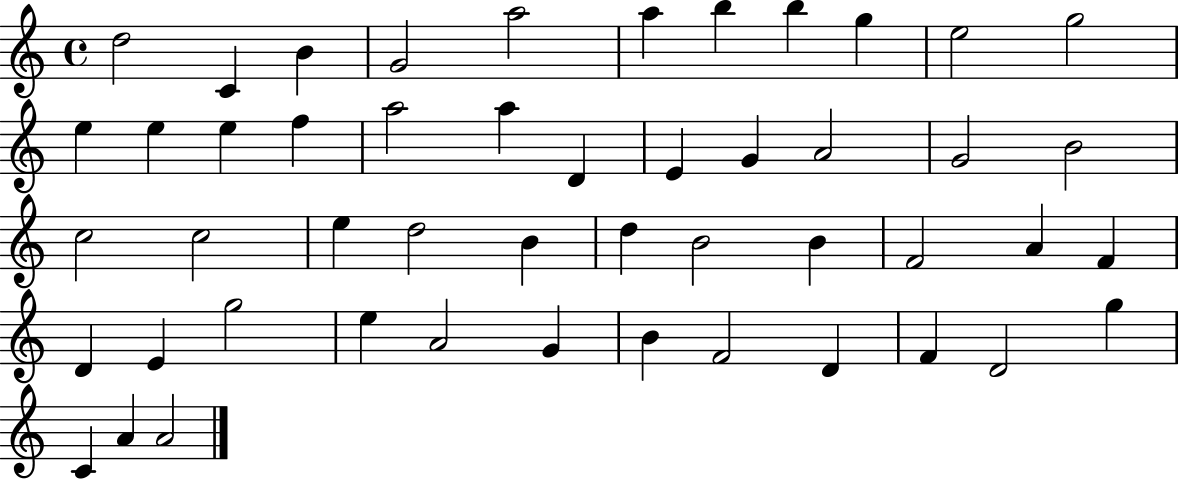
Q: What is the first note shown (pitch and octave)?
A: D5